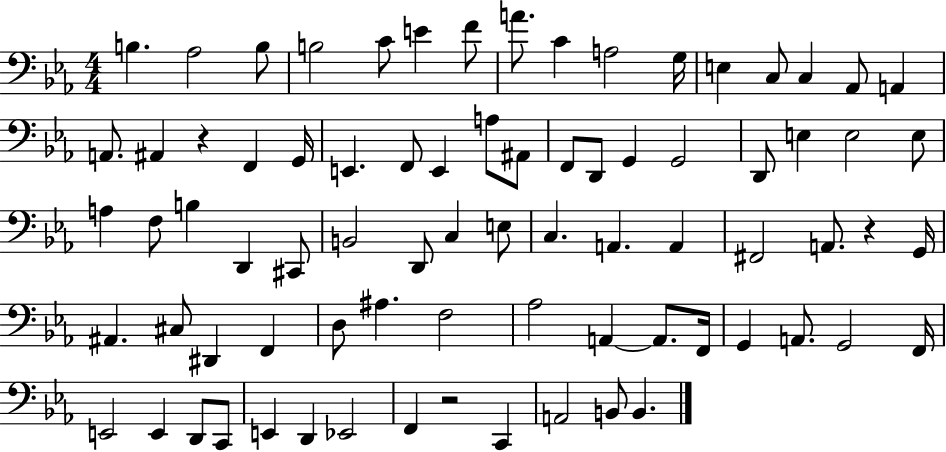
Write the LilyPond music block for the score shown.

{
  \clef bass
  \numericTimeSignature
  \time 4/4
  \key ees \major
  b4. aes2 b8 | b2 c'8 e'4 f'8 | a'8. c'4 a2 g16 | e4 c8 c4 aes,8 a,4 | \break a,8. ais,4 r4 f,4 g,16 | e,4. f,8 e,4 a8 ais,8 | f,8 d,8 g,4 g,2 | d,8 e4 e2 e8 | \break a4 f8 b4 d,4 cis,8 | b,2 d,8 c4 e8 | c4. a,4. a,4 | fis,2 a,8. r4 g,16 | \break ais,4. cis8 dis,4 f,4 | d8 ais4. f2 | aes2 a,4~ a,8. f,16 | g,4 a,8. g,2 f,16 | \break e,2 e,4 d,8 c,8 | e,4 d,4 ees,2 | f,4 r2 c,4 | a,2 b,8 b,4. | \break \bar "|."
}